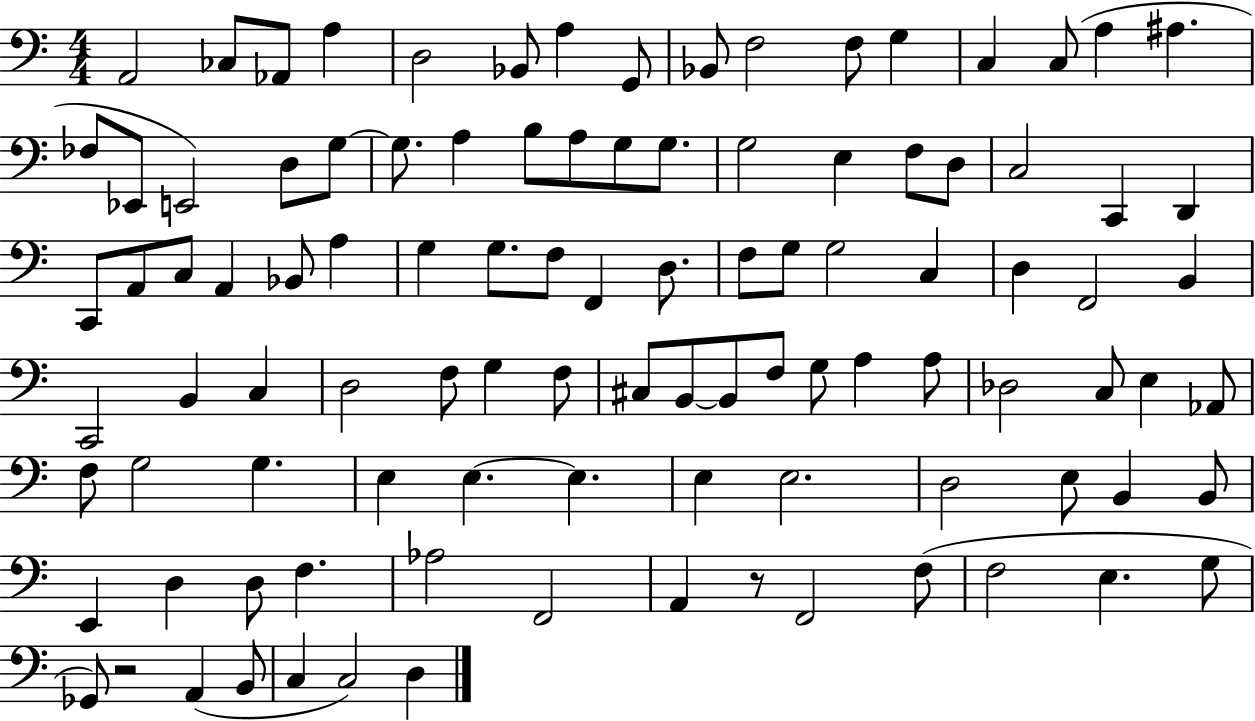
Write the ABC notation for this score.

X:1
T:
M:4/4
L:1/8
K:C clef=bass
A,,4 _C, _A,, =A,2 | D,4 _B,, A,2 G,, | _B,, F,4 F, G,2 | C,2 (C, A,2 ^A,3 |
_F, _E,, =E,,4) D, G,- | G,3/2 A,2 B, A, G, G,3/2 | G,4 E,2 F, D, | C,4 C,,2 D,,2 |
C,, A,, C, A,,2 _B,, A,2 | G,2 G,3/2 F, F,,2 D,3/2 | F, G, G,4 C,2 | D,2 F,,4 B,,2 |
C,,4 B,,2 C,2 | D,4 F, G,2 F, | ^C, B,,- B,, F, G, A,2 A, | _D,4 C, E,2 _A,, |
F, G,4 G,3 | E,2 E,3- E,3 | E,2 E,6 | D,4 E, B,,2 B,, |
E,,2 D,2 D, F,3 | _A,4 F,,4 | A,,2 z F,,4 (F, | F,4 E,3 G, |
_G,,) z4 (A,,2 B,, | C,2 C,4) D,2 |]